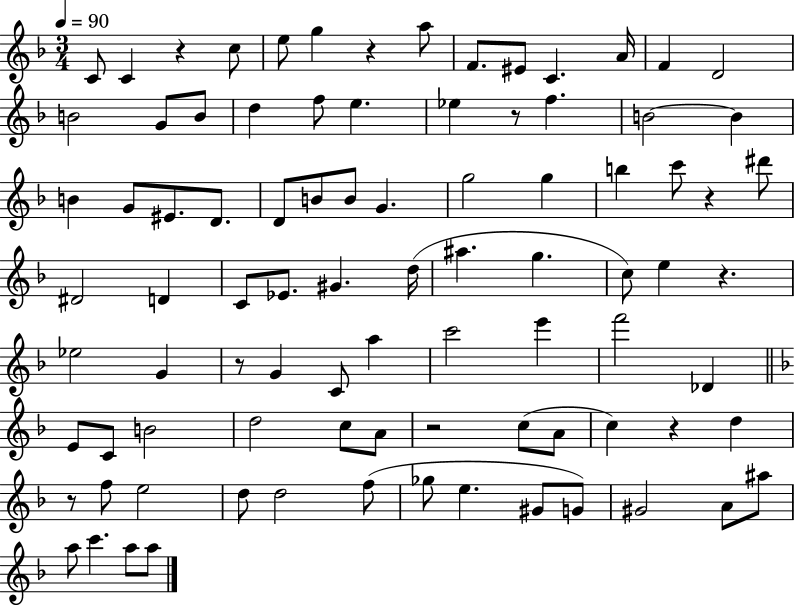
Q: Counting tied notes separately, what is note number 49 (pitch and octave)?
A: C4